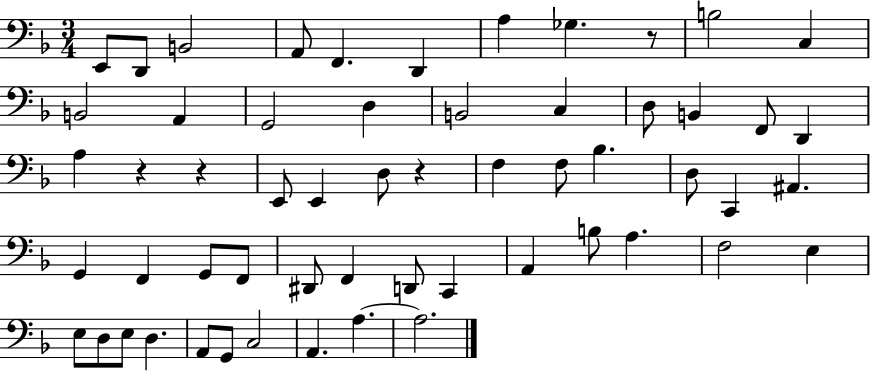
{
  \clef bass
  \numericTimeSignature
  \time 3/4
  \key f \major
  e,8 d,8 b,2 | a,8 f,4. d,4 | a4 ges4. r8 | b2 c4 | \break b,2 a,4 | g,2 d4 | b,2 c4 | d8 b,4 f,8 d,4 | \break a4 r4 r4 | e,8 e,4 d8 r4 | f4 f8 bes4. | d8 c,4 ais,4. | \break g,4 f,4 g,8 f,8 | dis,8 f,4 d,8 c,4 | a,4 b8 a4. | f2 e4 | \break e8 d8 e8 d4. | a,8 g,8 c2 | a,4. a4.~ | a2. | \break \bar "|."
}